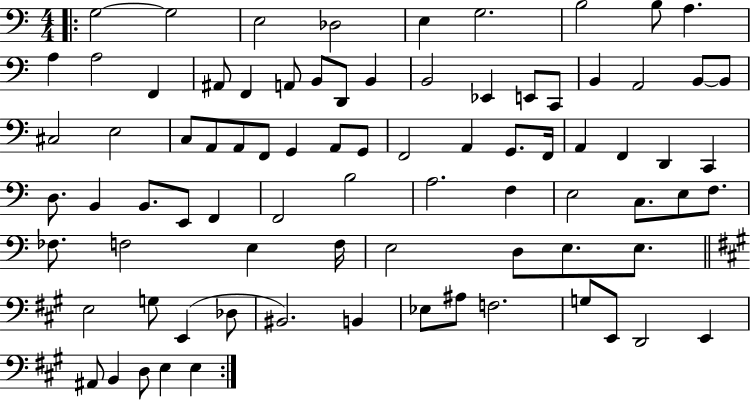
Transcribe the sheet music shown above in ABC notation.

X:1
T:
M:4/4
L:1/8
K:C clef=bass
|: G,4- G,4 | E,4 _D,4 | E,2 G,6 | B,4 B, A,3 |
A,2 A,4 F,,2 | ^A,, F,,2 =A,, B,, D,, B,,2 | B,,4 _E,,2 =E,, C,, | B,,2 A,,4 B,,- B,, |
^C,4 E,4 | C, A,, A,, F,, G,,2 A,, G,, | F,,4 A,,2 G,,3/2 F,,/2 | A,,2 F,,2 D,,2 C,,2 |
D,3/2 B,,2 B,,3/2 E,, F,,2 | F,,4 B,4 | A,6 F,2 | E,4 C,3/2 E, F,3/2 |
_F,3/2 =F,4 E,2 =F,/2 | E,4 D, E,3/2 E,3/2 ||
K:A clef=bass
E,4 =G, (E,,2 _D, | ^B,,6) =B,,2 | _E, ^A, =F,6 | =G, E,, D,,4 E,,2 |
^A,, B,,2 D, E,2 E,2 :|